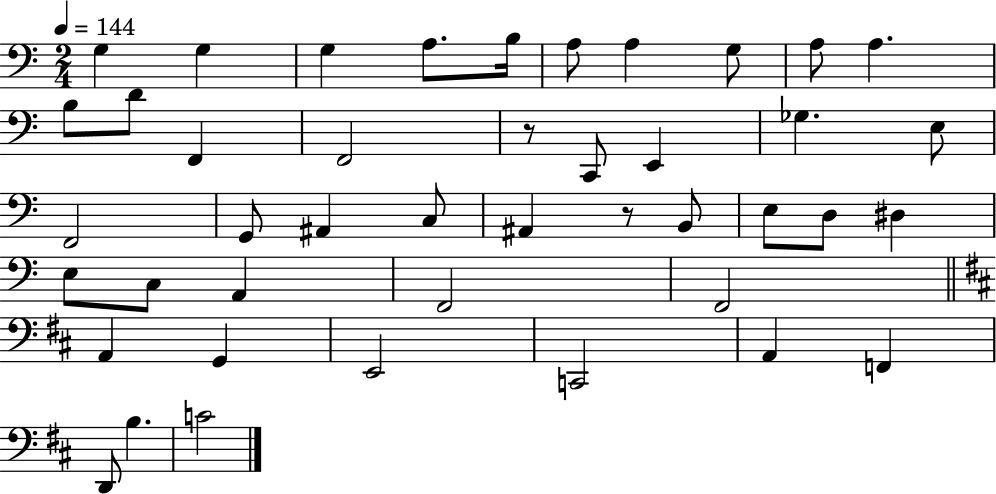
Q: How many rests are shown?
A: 2